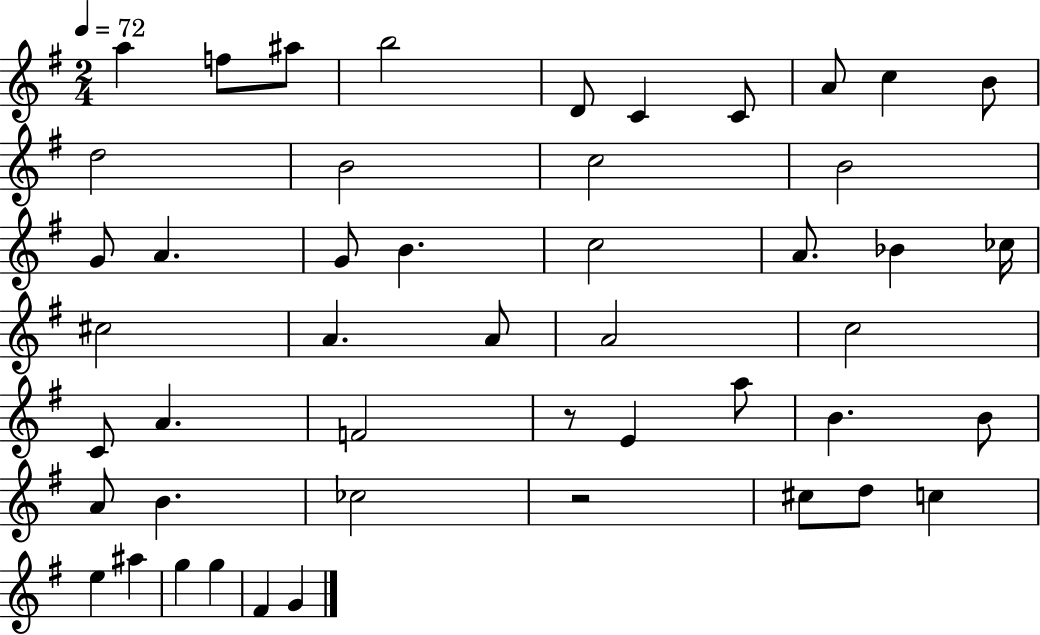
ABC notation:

X:1
T:
M:2/4
L:1/8
Q:1/4=72
K:G
a2 =f ^a | b4 | D C2 C | A c2 B |
d4 | B4 | c4 | B4 |
G A3 | G B3 | c4 | A3/2 _B2 _c/2 |
^c4 | A3 A | A4 | c4 |
C A3 | =F4 | z E2 a | B3 B |
A B3 | _c4 | z4 | ^c d =c2 |
e2 ^a2 | g2 g2 | F2 G2 |]